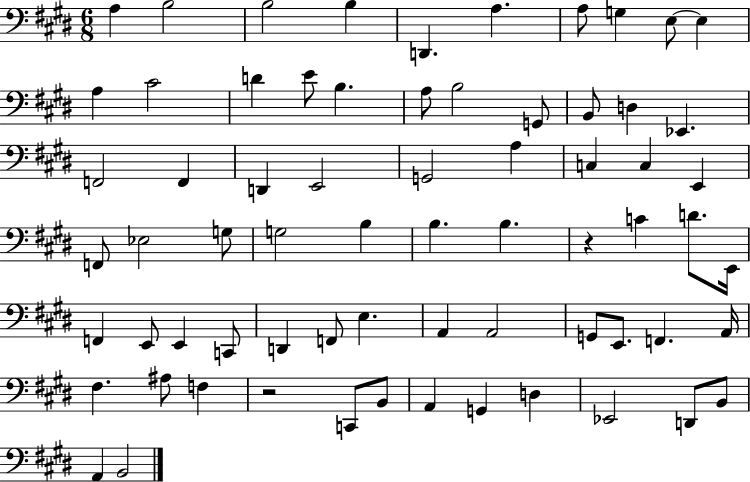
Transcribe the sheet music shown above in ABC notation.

X:1
T:
M:6/8
L:1/8
K:E clef=bass
A,2 B,4 | B,4 B,2 | =D,,3 A,3 | A, =G,2 E,- E,2 |
A,2 C4 | =D2 E B,3 | A, B,4 =G,, | B,, =D,2 _E,,3 |
=F,,4 =F,,2 | =D,,2 E,,4 | =G,,4 A,2 | =C,2 =C,2 E,,2 |
=F,, _E,4 =G, | =G,4 B,2 | B,3 B,3 | z2 =C2 =D3/2 E,,/2 |
=F,,2 E,, E,,2 =C,, | =D,,2 =F,, E,3 | A,,2 A,,4 | =G,, E,,3/2 =F,,3 A,,/2 |
F,3 ^A, =F,2 | z4 =C,, B,, | A,,2 =G,,2 =D,2 | _E,,4 =D,, B,, |
A,,2 B,,4 |]